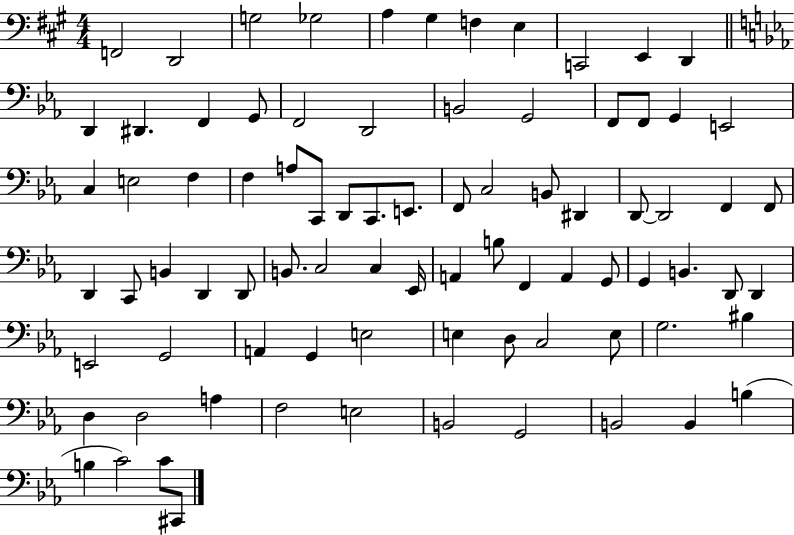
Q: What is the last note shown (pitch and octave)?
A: C#2